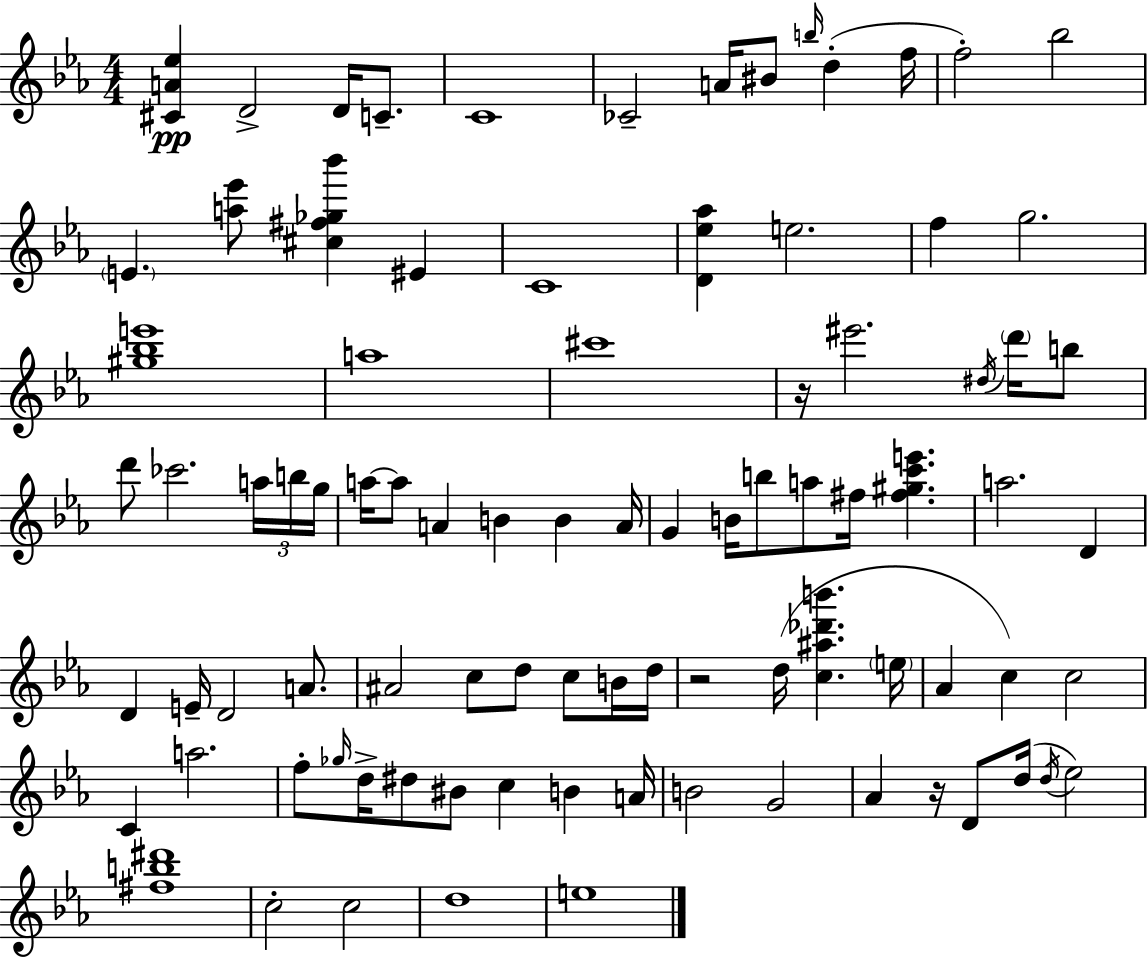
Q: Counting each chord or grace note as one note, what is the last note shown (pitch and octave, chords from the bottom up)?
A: E5